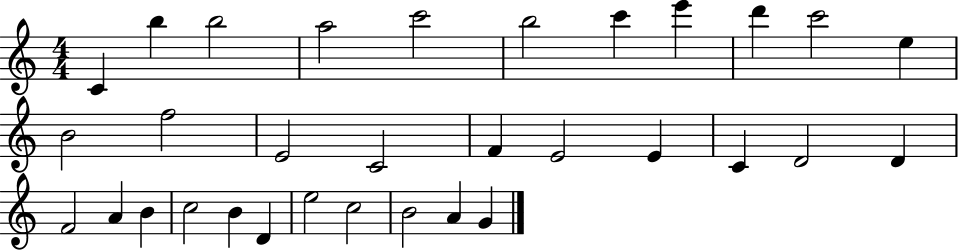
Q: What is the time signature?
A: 4/4